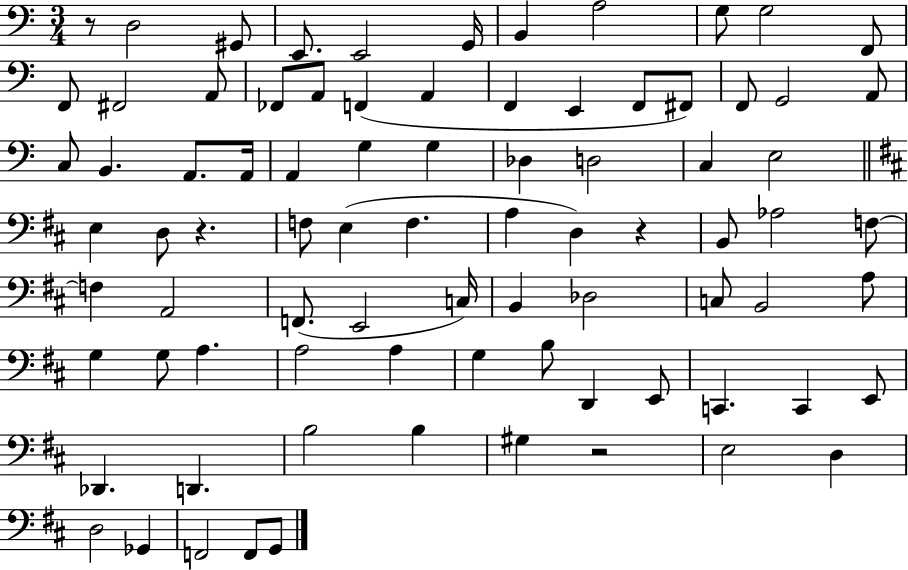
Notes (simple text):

R/e D3/h G#2/e E2/e. E2/h G2/s B2/q A3/h G3/e G3/h F2/e F2/e F#2/h A2/e Fb2/e A2/e F2/q A2/q F2/q E2/q F2/e F#2/e F2/e G2/h A2/e C3/e B2/q. A2/e. A2/s A2/q G3/q G3/q Db3/q D3/h C3/q E3/h E3/q D3/e R/q. F3/e E3/q F3/q. A3/q D3/q R/q B2/e Ab3/h F3/e F3/q A2/h F2/e. E2/h C3/s B2/q Db3/h C3/e B2/h A3/e G3/q G3/e A3/q. A3/h A3/q G3/q B3/e D2/q E2/e C2/q. C2/q E2/e Db2/q. D2/q. B3/h B3/q G#3/q R/h E3/h D3/q D3/h Gb2/q F2/h F2/e G2/e